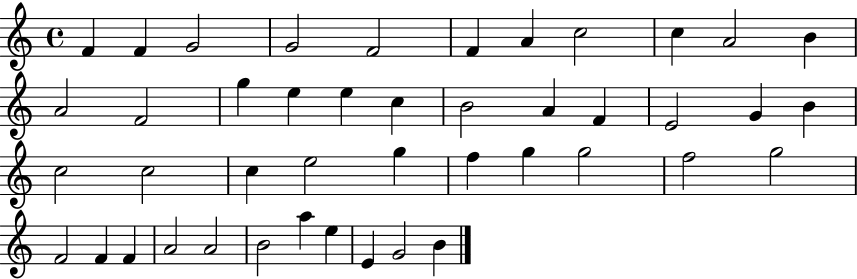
F4/q F4/q G4/h G4/h F4/h F4/q A4/q C5/h C5/q A4/h B4/q A4/h F4/h G5/q E5/q E5/q C5/q B4/h A4/q F4/q E4/h G4/q B4/q C5/h C5/h C5/q E5/h G5/q F5/q G5/q G5/h F5/h G5/h F4/h F4/q F4/q A4/h A4/h B4/h A5/q E5/q E4/q G4/h B4/q